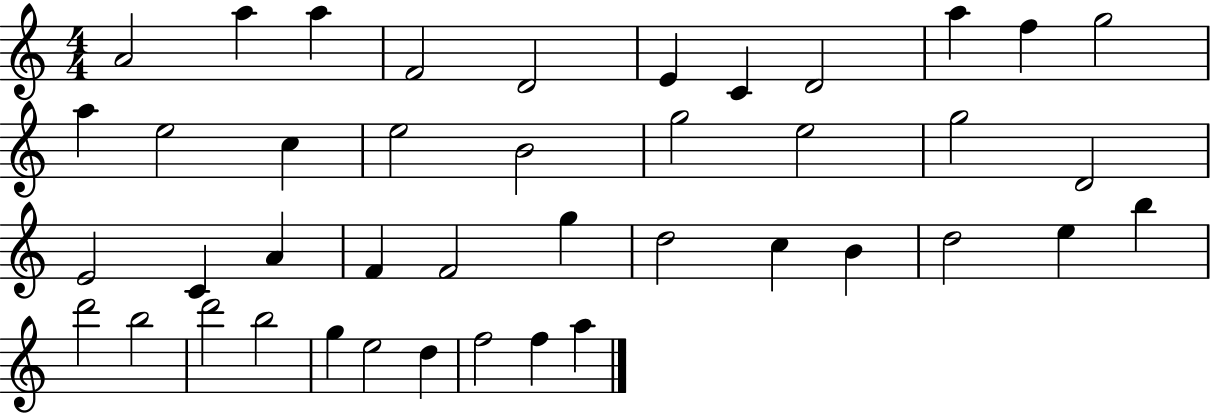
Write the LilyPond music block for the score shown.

{
  \clef treble
  \numericTimeSignature
  \time 4/4
  \key c \major
  a'2 a''4 a''4 | f'2 d'2 | e'4 c'4 d'2 | a''4 f''4 g''2 | \break a''4 e''2 c''4 | e''2 b'2 | g''2 e''2 | g''2 d'2 | \break e'2 c'4 a'4 | f'4 f'2 g''4 | d''2 c''4 b'4 | d''2 e''4 b''4 | \break d'''2 b''2 | d'''2 b''2 | g''4 e''2 d''4 | f''2 f''4 a''4 | \break \bar "|."
}